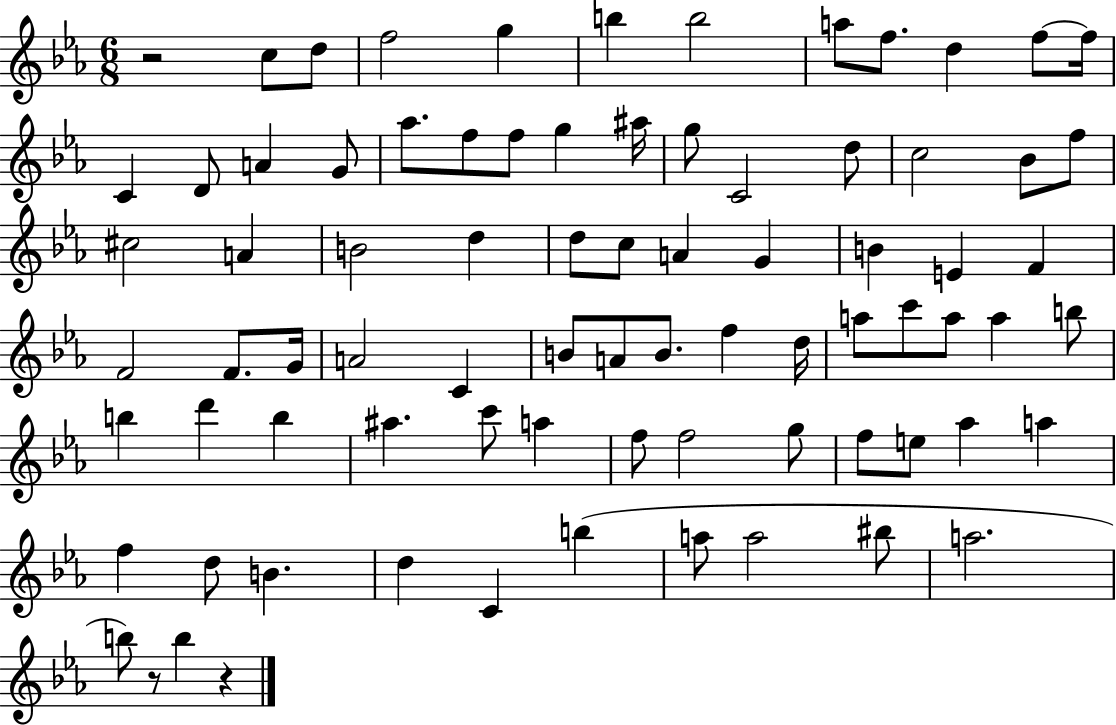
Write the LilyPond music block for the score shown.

{
  \clef treble
  \numericTimeSignature
  \time 6/8
  \key ees \major
  r2 c''8 d''8 | f''2 g''4 | b''4 b''2 | a''8 f''8. d''4 f''8~ f''16 | \break c'4 d'8 a'4 g'8 | aes''8. f''8 f''8 g''4 ais''16 | g''8 c'2 d''8 | c''2 bes'8 f''8 | \break cis''2 a'4 | b'2 d''4 | d''8 c''8 a'4 g'4 | b'4 e'4 f'4 | \break f'2 f'8. g'16 | a'2 c'4 | b'8 a'8 b'8. f''4 d''16 | a''8 c'''8 a''8 a''4 b''8 | \break b''4 d'''4 b''4 | ais''4. c'''8 a''4 | f''8 f''2 g''8 | f''8 e''8 aes''4 a''4 | \break f''4 d''8 b'4. | d''4 c'4 b''4( | a''8 a''2 bis''8 | a''2. | \break b''8) r8 b''4 r4 | \bar "|."
}